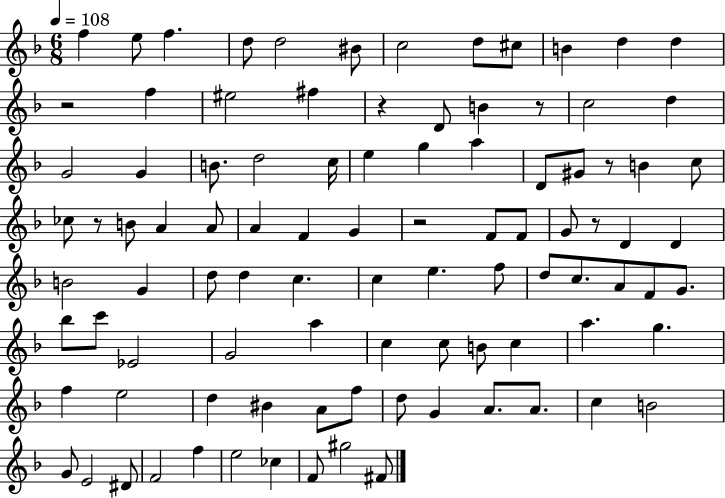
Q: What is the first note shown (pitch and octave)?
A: F5